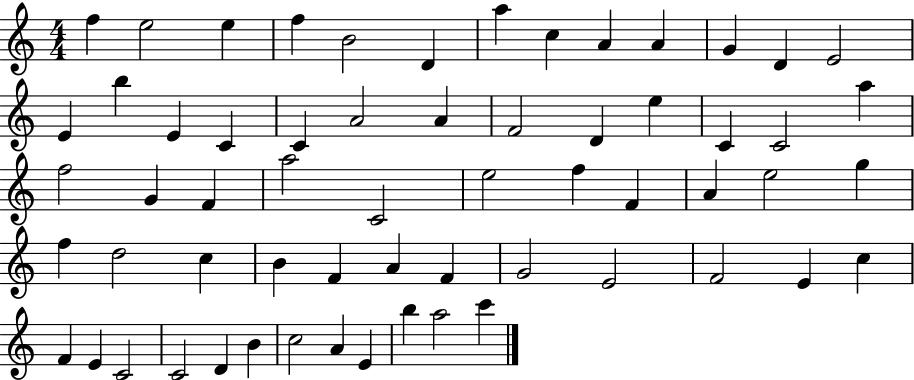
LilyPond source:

{
  \clef treble
  \numericTimeSignature
  \time 4/4
  \key c \major
  f''4 e''2 e''4 | f''4 b'2 d'4 | a''4 c''4 a'4 a'4 | g'4 d'4 e'2 | \break e'4 b''4 e'4 c'4 | c'4 a'2 a'4 | f'2 d'4 e''4 | c'4 c'2 a''4 | \break f''2 g'4 f'4 | a''2 c'2 | e''2 f''4 f'4 | a'4 e''2 g''4 | \break f''4 d''2 c''4 | b'4 f'4 a'4 f'4 | g'2 e'2 | f'2 e'4 c''4 | \break f'4 e'4 c'2 | c'2 d'4 b'4 | c''2 a'4 e'4 | b''4 a''2 c'''4 | \break \bar "|."
}